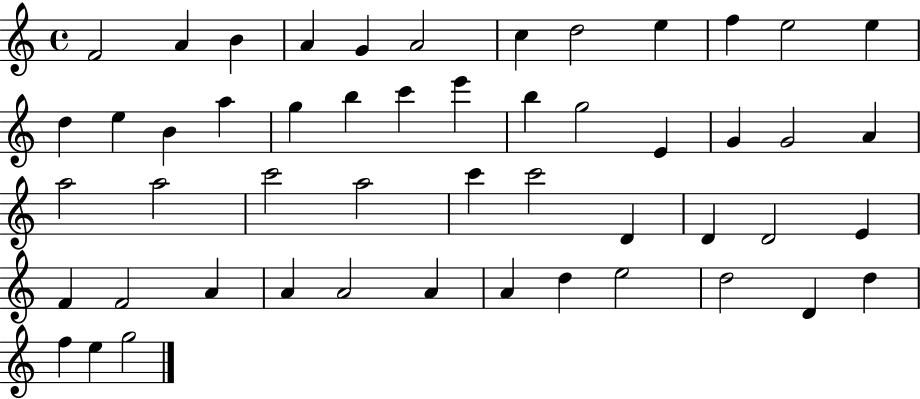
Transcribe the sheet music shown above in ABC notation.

X:1
T:
M:C
L:1/8
K:C
F4 A2 B2 | A2 G2 A4 | c2 d4 e2 | f2 e4 e2 |
d2 e2 B2 a2 | g2 b2 c'2 e'2 | b2 g4 E2 | G2 G4 A2 |
a4 a4 | c'4 a4 | c'2 c'4 D2 | D2 D4 E2 |
F2 F4 A2 | A2 A4 A2 | A2 d2 e4 | d4 D2 d2 |
f2 e2 g4 |]